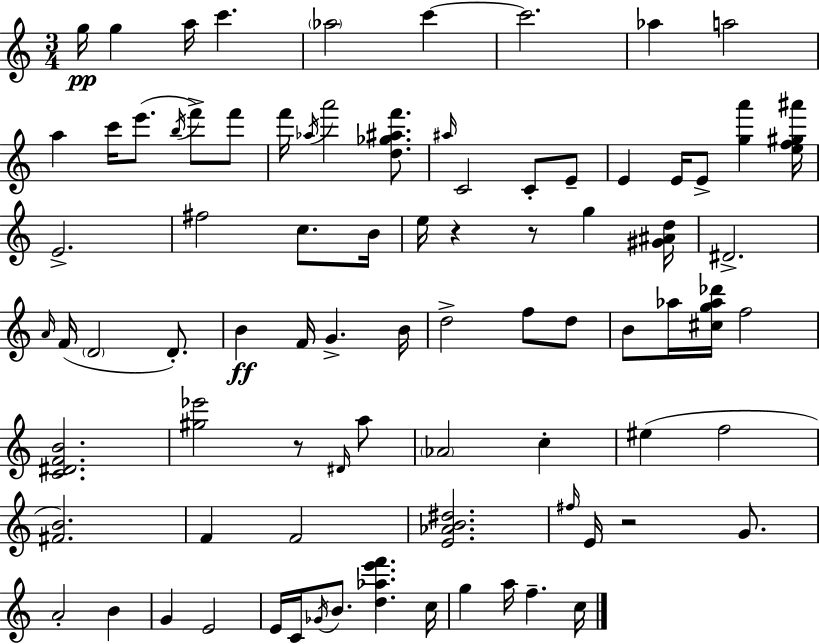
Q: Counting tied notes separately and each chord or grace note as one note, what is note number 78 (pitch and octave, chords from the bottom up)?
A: A5